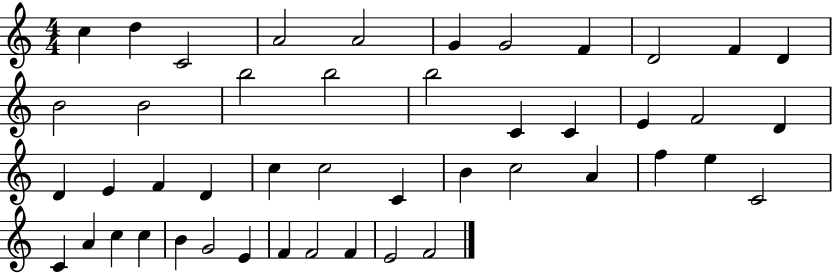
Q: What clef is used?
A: treble